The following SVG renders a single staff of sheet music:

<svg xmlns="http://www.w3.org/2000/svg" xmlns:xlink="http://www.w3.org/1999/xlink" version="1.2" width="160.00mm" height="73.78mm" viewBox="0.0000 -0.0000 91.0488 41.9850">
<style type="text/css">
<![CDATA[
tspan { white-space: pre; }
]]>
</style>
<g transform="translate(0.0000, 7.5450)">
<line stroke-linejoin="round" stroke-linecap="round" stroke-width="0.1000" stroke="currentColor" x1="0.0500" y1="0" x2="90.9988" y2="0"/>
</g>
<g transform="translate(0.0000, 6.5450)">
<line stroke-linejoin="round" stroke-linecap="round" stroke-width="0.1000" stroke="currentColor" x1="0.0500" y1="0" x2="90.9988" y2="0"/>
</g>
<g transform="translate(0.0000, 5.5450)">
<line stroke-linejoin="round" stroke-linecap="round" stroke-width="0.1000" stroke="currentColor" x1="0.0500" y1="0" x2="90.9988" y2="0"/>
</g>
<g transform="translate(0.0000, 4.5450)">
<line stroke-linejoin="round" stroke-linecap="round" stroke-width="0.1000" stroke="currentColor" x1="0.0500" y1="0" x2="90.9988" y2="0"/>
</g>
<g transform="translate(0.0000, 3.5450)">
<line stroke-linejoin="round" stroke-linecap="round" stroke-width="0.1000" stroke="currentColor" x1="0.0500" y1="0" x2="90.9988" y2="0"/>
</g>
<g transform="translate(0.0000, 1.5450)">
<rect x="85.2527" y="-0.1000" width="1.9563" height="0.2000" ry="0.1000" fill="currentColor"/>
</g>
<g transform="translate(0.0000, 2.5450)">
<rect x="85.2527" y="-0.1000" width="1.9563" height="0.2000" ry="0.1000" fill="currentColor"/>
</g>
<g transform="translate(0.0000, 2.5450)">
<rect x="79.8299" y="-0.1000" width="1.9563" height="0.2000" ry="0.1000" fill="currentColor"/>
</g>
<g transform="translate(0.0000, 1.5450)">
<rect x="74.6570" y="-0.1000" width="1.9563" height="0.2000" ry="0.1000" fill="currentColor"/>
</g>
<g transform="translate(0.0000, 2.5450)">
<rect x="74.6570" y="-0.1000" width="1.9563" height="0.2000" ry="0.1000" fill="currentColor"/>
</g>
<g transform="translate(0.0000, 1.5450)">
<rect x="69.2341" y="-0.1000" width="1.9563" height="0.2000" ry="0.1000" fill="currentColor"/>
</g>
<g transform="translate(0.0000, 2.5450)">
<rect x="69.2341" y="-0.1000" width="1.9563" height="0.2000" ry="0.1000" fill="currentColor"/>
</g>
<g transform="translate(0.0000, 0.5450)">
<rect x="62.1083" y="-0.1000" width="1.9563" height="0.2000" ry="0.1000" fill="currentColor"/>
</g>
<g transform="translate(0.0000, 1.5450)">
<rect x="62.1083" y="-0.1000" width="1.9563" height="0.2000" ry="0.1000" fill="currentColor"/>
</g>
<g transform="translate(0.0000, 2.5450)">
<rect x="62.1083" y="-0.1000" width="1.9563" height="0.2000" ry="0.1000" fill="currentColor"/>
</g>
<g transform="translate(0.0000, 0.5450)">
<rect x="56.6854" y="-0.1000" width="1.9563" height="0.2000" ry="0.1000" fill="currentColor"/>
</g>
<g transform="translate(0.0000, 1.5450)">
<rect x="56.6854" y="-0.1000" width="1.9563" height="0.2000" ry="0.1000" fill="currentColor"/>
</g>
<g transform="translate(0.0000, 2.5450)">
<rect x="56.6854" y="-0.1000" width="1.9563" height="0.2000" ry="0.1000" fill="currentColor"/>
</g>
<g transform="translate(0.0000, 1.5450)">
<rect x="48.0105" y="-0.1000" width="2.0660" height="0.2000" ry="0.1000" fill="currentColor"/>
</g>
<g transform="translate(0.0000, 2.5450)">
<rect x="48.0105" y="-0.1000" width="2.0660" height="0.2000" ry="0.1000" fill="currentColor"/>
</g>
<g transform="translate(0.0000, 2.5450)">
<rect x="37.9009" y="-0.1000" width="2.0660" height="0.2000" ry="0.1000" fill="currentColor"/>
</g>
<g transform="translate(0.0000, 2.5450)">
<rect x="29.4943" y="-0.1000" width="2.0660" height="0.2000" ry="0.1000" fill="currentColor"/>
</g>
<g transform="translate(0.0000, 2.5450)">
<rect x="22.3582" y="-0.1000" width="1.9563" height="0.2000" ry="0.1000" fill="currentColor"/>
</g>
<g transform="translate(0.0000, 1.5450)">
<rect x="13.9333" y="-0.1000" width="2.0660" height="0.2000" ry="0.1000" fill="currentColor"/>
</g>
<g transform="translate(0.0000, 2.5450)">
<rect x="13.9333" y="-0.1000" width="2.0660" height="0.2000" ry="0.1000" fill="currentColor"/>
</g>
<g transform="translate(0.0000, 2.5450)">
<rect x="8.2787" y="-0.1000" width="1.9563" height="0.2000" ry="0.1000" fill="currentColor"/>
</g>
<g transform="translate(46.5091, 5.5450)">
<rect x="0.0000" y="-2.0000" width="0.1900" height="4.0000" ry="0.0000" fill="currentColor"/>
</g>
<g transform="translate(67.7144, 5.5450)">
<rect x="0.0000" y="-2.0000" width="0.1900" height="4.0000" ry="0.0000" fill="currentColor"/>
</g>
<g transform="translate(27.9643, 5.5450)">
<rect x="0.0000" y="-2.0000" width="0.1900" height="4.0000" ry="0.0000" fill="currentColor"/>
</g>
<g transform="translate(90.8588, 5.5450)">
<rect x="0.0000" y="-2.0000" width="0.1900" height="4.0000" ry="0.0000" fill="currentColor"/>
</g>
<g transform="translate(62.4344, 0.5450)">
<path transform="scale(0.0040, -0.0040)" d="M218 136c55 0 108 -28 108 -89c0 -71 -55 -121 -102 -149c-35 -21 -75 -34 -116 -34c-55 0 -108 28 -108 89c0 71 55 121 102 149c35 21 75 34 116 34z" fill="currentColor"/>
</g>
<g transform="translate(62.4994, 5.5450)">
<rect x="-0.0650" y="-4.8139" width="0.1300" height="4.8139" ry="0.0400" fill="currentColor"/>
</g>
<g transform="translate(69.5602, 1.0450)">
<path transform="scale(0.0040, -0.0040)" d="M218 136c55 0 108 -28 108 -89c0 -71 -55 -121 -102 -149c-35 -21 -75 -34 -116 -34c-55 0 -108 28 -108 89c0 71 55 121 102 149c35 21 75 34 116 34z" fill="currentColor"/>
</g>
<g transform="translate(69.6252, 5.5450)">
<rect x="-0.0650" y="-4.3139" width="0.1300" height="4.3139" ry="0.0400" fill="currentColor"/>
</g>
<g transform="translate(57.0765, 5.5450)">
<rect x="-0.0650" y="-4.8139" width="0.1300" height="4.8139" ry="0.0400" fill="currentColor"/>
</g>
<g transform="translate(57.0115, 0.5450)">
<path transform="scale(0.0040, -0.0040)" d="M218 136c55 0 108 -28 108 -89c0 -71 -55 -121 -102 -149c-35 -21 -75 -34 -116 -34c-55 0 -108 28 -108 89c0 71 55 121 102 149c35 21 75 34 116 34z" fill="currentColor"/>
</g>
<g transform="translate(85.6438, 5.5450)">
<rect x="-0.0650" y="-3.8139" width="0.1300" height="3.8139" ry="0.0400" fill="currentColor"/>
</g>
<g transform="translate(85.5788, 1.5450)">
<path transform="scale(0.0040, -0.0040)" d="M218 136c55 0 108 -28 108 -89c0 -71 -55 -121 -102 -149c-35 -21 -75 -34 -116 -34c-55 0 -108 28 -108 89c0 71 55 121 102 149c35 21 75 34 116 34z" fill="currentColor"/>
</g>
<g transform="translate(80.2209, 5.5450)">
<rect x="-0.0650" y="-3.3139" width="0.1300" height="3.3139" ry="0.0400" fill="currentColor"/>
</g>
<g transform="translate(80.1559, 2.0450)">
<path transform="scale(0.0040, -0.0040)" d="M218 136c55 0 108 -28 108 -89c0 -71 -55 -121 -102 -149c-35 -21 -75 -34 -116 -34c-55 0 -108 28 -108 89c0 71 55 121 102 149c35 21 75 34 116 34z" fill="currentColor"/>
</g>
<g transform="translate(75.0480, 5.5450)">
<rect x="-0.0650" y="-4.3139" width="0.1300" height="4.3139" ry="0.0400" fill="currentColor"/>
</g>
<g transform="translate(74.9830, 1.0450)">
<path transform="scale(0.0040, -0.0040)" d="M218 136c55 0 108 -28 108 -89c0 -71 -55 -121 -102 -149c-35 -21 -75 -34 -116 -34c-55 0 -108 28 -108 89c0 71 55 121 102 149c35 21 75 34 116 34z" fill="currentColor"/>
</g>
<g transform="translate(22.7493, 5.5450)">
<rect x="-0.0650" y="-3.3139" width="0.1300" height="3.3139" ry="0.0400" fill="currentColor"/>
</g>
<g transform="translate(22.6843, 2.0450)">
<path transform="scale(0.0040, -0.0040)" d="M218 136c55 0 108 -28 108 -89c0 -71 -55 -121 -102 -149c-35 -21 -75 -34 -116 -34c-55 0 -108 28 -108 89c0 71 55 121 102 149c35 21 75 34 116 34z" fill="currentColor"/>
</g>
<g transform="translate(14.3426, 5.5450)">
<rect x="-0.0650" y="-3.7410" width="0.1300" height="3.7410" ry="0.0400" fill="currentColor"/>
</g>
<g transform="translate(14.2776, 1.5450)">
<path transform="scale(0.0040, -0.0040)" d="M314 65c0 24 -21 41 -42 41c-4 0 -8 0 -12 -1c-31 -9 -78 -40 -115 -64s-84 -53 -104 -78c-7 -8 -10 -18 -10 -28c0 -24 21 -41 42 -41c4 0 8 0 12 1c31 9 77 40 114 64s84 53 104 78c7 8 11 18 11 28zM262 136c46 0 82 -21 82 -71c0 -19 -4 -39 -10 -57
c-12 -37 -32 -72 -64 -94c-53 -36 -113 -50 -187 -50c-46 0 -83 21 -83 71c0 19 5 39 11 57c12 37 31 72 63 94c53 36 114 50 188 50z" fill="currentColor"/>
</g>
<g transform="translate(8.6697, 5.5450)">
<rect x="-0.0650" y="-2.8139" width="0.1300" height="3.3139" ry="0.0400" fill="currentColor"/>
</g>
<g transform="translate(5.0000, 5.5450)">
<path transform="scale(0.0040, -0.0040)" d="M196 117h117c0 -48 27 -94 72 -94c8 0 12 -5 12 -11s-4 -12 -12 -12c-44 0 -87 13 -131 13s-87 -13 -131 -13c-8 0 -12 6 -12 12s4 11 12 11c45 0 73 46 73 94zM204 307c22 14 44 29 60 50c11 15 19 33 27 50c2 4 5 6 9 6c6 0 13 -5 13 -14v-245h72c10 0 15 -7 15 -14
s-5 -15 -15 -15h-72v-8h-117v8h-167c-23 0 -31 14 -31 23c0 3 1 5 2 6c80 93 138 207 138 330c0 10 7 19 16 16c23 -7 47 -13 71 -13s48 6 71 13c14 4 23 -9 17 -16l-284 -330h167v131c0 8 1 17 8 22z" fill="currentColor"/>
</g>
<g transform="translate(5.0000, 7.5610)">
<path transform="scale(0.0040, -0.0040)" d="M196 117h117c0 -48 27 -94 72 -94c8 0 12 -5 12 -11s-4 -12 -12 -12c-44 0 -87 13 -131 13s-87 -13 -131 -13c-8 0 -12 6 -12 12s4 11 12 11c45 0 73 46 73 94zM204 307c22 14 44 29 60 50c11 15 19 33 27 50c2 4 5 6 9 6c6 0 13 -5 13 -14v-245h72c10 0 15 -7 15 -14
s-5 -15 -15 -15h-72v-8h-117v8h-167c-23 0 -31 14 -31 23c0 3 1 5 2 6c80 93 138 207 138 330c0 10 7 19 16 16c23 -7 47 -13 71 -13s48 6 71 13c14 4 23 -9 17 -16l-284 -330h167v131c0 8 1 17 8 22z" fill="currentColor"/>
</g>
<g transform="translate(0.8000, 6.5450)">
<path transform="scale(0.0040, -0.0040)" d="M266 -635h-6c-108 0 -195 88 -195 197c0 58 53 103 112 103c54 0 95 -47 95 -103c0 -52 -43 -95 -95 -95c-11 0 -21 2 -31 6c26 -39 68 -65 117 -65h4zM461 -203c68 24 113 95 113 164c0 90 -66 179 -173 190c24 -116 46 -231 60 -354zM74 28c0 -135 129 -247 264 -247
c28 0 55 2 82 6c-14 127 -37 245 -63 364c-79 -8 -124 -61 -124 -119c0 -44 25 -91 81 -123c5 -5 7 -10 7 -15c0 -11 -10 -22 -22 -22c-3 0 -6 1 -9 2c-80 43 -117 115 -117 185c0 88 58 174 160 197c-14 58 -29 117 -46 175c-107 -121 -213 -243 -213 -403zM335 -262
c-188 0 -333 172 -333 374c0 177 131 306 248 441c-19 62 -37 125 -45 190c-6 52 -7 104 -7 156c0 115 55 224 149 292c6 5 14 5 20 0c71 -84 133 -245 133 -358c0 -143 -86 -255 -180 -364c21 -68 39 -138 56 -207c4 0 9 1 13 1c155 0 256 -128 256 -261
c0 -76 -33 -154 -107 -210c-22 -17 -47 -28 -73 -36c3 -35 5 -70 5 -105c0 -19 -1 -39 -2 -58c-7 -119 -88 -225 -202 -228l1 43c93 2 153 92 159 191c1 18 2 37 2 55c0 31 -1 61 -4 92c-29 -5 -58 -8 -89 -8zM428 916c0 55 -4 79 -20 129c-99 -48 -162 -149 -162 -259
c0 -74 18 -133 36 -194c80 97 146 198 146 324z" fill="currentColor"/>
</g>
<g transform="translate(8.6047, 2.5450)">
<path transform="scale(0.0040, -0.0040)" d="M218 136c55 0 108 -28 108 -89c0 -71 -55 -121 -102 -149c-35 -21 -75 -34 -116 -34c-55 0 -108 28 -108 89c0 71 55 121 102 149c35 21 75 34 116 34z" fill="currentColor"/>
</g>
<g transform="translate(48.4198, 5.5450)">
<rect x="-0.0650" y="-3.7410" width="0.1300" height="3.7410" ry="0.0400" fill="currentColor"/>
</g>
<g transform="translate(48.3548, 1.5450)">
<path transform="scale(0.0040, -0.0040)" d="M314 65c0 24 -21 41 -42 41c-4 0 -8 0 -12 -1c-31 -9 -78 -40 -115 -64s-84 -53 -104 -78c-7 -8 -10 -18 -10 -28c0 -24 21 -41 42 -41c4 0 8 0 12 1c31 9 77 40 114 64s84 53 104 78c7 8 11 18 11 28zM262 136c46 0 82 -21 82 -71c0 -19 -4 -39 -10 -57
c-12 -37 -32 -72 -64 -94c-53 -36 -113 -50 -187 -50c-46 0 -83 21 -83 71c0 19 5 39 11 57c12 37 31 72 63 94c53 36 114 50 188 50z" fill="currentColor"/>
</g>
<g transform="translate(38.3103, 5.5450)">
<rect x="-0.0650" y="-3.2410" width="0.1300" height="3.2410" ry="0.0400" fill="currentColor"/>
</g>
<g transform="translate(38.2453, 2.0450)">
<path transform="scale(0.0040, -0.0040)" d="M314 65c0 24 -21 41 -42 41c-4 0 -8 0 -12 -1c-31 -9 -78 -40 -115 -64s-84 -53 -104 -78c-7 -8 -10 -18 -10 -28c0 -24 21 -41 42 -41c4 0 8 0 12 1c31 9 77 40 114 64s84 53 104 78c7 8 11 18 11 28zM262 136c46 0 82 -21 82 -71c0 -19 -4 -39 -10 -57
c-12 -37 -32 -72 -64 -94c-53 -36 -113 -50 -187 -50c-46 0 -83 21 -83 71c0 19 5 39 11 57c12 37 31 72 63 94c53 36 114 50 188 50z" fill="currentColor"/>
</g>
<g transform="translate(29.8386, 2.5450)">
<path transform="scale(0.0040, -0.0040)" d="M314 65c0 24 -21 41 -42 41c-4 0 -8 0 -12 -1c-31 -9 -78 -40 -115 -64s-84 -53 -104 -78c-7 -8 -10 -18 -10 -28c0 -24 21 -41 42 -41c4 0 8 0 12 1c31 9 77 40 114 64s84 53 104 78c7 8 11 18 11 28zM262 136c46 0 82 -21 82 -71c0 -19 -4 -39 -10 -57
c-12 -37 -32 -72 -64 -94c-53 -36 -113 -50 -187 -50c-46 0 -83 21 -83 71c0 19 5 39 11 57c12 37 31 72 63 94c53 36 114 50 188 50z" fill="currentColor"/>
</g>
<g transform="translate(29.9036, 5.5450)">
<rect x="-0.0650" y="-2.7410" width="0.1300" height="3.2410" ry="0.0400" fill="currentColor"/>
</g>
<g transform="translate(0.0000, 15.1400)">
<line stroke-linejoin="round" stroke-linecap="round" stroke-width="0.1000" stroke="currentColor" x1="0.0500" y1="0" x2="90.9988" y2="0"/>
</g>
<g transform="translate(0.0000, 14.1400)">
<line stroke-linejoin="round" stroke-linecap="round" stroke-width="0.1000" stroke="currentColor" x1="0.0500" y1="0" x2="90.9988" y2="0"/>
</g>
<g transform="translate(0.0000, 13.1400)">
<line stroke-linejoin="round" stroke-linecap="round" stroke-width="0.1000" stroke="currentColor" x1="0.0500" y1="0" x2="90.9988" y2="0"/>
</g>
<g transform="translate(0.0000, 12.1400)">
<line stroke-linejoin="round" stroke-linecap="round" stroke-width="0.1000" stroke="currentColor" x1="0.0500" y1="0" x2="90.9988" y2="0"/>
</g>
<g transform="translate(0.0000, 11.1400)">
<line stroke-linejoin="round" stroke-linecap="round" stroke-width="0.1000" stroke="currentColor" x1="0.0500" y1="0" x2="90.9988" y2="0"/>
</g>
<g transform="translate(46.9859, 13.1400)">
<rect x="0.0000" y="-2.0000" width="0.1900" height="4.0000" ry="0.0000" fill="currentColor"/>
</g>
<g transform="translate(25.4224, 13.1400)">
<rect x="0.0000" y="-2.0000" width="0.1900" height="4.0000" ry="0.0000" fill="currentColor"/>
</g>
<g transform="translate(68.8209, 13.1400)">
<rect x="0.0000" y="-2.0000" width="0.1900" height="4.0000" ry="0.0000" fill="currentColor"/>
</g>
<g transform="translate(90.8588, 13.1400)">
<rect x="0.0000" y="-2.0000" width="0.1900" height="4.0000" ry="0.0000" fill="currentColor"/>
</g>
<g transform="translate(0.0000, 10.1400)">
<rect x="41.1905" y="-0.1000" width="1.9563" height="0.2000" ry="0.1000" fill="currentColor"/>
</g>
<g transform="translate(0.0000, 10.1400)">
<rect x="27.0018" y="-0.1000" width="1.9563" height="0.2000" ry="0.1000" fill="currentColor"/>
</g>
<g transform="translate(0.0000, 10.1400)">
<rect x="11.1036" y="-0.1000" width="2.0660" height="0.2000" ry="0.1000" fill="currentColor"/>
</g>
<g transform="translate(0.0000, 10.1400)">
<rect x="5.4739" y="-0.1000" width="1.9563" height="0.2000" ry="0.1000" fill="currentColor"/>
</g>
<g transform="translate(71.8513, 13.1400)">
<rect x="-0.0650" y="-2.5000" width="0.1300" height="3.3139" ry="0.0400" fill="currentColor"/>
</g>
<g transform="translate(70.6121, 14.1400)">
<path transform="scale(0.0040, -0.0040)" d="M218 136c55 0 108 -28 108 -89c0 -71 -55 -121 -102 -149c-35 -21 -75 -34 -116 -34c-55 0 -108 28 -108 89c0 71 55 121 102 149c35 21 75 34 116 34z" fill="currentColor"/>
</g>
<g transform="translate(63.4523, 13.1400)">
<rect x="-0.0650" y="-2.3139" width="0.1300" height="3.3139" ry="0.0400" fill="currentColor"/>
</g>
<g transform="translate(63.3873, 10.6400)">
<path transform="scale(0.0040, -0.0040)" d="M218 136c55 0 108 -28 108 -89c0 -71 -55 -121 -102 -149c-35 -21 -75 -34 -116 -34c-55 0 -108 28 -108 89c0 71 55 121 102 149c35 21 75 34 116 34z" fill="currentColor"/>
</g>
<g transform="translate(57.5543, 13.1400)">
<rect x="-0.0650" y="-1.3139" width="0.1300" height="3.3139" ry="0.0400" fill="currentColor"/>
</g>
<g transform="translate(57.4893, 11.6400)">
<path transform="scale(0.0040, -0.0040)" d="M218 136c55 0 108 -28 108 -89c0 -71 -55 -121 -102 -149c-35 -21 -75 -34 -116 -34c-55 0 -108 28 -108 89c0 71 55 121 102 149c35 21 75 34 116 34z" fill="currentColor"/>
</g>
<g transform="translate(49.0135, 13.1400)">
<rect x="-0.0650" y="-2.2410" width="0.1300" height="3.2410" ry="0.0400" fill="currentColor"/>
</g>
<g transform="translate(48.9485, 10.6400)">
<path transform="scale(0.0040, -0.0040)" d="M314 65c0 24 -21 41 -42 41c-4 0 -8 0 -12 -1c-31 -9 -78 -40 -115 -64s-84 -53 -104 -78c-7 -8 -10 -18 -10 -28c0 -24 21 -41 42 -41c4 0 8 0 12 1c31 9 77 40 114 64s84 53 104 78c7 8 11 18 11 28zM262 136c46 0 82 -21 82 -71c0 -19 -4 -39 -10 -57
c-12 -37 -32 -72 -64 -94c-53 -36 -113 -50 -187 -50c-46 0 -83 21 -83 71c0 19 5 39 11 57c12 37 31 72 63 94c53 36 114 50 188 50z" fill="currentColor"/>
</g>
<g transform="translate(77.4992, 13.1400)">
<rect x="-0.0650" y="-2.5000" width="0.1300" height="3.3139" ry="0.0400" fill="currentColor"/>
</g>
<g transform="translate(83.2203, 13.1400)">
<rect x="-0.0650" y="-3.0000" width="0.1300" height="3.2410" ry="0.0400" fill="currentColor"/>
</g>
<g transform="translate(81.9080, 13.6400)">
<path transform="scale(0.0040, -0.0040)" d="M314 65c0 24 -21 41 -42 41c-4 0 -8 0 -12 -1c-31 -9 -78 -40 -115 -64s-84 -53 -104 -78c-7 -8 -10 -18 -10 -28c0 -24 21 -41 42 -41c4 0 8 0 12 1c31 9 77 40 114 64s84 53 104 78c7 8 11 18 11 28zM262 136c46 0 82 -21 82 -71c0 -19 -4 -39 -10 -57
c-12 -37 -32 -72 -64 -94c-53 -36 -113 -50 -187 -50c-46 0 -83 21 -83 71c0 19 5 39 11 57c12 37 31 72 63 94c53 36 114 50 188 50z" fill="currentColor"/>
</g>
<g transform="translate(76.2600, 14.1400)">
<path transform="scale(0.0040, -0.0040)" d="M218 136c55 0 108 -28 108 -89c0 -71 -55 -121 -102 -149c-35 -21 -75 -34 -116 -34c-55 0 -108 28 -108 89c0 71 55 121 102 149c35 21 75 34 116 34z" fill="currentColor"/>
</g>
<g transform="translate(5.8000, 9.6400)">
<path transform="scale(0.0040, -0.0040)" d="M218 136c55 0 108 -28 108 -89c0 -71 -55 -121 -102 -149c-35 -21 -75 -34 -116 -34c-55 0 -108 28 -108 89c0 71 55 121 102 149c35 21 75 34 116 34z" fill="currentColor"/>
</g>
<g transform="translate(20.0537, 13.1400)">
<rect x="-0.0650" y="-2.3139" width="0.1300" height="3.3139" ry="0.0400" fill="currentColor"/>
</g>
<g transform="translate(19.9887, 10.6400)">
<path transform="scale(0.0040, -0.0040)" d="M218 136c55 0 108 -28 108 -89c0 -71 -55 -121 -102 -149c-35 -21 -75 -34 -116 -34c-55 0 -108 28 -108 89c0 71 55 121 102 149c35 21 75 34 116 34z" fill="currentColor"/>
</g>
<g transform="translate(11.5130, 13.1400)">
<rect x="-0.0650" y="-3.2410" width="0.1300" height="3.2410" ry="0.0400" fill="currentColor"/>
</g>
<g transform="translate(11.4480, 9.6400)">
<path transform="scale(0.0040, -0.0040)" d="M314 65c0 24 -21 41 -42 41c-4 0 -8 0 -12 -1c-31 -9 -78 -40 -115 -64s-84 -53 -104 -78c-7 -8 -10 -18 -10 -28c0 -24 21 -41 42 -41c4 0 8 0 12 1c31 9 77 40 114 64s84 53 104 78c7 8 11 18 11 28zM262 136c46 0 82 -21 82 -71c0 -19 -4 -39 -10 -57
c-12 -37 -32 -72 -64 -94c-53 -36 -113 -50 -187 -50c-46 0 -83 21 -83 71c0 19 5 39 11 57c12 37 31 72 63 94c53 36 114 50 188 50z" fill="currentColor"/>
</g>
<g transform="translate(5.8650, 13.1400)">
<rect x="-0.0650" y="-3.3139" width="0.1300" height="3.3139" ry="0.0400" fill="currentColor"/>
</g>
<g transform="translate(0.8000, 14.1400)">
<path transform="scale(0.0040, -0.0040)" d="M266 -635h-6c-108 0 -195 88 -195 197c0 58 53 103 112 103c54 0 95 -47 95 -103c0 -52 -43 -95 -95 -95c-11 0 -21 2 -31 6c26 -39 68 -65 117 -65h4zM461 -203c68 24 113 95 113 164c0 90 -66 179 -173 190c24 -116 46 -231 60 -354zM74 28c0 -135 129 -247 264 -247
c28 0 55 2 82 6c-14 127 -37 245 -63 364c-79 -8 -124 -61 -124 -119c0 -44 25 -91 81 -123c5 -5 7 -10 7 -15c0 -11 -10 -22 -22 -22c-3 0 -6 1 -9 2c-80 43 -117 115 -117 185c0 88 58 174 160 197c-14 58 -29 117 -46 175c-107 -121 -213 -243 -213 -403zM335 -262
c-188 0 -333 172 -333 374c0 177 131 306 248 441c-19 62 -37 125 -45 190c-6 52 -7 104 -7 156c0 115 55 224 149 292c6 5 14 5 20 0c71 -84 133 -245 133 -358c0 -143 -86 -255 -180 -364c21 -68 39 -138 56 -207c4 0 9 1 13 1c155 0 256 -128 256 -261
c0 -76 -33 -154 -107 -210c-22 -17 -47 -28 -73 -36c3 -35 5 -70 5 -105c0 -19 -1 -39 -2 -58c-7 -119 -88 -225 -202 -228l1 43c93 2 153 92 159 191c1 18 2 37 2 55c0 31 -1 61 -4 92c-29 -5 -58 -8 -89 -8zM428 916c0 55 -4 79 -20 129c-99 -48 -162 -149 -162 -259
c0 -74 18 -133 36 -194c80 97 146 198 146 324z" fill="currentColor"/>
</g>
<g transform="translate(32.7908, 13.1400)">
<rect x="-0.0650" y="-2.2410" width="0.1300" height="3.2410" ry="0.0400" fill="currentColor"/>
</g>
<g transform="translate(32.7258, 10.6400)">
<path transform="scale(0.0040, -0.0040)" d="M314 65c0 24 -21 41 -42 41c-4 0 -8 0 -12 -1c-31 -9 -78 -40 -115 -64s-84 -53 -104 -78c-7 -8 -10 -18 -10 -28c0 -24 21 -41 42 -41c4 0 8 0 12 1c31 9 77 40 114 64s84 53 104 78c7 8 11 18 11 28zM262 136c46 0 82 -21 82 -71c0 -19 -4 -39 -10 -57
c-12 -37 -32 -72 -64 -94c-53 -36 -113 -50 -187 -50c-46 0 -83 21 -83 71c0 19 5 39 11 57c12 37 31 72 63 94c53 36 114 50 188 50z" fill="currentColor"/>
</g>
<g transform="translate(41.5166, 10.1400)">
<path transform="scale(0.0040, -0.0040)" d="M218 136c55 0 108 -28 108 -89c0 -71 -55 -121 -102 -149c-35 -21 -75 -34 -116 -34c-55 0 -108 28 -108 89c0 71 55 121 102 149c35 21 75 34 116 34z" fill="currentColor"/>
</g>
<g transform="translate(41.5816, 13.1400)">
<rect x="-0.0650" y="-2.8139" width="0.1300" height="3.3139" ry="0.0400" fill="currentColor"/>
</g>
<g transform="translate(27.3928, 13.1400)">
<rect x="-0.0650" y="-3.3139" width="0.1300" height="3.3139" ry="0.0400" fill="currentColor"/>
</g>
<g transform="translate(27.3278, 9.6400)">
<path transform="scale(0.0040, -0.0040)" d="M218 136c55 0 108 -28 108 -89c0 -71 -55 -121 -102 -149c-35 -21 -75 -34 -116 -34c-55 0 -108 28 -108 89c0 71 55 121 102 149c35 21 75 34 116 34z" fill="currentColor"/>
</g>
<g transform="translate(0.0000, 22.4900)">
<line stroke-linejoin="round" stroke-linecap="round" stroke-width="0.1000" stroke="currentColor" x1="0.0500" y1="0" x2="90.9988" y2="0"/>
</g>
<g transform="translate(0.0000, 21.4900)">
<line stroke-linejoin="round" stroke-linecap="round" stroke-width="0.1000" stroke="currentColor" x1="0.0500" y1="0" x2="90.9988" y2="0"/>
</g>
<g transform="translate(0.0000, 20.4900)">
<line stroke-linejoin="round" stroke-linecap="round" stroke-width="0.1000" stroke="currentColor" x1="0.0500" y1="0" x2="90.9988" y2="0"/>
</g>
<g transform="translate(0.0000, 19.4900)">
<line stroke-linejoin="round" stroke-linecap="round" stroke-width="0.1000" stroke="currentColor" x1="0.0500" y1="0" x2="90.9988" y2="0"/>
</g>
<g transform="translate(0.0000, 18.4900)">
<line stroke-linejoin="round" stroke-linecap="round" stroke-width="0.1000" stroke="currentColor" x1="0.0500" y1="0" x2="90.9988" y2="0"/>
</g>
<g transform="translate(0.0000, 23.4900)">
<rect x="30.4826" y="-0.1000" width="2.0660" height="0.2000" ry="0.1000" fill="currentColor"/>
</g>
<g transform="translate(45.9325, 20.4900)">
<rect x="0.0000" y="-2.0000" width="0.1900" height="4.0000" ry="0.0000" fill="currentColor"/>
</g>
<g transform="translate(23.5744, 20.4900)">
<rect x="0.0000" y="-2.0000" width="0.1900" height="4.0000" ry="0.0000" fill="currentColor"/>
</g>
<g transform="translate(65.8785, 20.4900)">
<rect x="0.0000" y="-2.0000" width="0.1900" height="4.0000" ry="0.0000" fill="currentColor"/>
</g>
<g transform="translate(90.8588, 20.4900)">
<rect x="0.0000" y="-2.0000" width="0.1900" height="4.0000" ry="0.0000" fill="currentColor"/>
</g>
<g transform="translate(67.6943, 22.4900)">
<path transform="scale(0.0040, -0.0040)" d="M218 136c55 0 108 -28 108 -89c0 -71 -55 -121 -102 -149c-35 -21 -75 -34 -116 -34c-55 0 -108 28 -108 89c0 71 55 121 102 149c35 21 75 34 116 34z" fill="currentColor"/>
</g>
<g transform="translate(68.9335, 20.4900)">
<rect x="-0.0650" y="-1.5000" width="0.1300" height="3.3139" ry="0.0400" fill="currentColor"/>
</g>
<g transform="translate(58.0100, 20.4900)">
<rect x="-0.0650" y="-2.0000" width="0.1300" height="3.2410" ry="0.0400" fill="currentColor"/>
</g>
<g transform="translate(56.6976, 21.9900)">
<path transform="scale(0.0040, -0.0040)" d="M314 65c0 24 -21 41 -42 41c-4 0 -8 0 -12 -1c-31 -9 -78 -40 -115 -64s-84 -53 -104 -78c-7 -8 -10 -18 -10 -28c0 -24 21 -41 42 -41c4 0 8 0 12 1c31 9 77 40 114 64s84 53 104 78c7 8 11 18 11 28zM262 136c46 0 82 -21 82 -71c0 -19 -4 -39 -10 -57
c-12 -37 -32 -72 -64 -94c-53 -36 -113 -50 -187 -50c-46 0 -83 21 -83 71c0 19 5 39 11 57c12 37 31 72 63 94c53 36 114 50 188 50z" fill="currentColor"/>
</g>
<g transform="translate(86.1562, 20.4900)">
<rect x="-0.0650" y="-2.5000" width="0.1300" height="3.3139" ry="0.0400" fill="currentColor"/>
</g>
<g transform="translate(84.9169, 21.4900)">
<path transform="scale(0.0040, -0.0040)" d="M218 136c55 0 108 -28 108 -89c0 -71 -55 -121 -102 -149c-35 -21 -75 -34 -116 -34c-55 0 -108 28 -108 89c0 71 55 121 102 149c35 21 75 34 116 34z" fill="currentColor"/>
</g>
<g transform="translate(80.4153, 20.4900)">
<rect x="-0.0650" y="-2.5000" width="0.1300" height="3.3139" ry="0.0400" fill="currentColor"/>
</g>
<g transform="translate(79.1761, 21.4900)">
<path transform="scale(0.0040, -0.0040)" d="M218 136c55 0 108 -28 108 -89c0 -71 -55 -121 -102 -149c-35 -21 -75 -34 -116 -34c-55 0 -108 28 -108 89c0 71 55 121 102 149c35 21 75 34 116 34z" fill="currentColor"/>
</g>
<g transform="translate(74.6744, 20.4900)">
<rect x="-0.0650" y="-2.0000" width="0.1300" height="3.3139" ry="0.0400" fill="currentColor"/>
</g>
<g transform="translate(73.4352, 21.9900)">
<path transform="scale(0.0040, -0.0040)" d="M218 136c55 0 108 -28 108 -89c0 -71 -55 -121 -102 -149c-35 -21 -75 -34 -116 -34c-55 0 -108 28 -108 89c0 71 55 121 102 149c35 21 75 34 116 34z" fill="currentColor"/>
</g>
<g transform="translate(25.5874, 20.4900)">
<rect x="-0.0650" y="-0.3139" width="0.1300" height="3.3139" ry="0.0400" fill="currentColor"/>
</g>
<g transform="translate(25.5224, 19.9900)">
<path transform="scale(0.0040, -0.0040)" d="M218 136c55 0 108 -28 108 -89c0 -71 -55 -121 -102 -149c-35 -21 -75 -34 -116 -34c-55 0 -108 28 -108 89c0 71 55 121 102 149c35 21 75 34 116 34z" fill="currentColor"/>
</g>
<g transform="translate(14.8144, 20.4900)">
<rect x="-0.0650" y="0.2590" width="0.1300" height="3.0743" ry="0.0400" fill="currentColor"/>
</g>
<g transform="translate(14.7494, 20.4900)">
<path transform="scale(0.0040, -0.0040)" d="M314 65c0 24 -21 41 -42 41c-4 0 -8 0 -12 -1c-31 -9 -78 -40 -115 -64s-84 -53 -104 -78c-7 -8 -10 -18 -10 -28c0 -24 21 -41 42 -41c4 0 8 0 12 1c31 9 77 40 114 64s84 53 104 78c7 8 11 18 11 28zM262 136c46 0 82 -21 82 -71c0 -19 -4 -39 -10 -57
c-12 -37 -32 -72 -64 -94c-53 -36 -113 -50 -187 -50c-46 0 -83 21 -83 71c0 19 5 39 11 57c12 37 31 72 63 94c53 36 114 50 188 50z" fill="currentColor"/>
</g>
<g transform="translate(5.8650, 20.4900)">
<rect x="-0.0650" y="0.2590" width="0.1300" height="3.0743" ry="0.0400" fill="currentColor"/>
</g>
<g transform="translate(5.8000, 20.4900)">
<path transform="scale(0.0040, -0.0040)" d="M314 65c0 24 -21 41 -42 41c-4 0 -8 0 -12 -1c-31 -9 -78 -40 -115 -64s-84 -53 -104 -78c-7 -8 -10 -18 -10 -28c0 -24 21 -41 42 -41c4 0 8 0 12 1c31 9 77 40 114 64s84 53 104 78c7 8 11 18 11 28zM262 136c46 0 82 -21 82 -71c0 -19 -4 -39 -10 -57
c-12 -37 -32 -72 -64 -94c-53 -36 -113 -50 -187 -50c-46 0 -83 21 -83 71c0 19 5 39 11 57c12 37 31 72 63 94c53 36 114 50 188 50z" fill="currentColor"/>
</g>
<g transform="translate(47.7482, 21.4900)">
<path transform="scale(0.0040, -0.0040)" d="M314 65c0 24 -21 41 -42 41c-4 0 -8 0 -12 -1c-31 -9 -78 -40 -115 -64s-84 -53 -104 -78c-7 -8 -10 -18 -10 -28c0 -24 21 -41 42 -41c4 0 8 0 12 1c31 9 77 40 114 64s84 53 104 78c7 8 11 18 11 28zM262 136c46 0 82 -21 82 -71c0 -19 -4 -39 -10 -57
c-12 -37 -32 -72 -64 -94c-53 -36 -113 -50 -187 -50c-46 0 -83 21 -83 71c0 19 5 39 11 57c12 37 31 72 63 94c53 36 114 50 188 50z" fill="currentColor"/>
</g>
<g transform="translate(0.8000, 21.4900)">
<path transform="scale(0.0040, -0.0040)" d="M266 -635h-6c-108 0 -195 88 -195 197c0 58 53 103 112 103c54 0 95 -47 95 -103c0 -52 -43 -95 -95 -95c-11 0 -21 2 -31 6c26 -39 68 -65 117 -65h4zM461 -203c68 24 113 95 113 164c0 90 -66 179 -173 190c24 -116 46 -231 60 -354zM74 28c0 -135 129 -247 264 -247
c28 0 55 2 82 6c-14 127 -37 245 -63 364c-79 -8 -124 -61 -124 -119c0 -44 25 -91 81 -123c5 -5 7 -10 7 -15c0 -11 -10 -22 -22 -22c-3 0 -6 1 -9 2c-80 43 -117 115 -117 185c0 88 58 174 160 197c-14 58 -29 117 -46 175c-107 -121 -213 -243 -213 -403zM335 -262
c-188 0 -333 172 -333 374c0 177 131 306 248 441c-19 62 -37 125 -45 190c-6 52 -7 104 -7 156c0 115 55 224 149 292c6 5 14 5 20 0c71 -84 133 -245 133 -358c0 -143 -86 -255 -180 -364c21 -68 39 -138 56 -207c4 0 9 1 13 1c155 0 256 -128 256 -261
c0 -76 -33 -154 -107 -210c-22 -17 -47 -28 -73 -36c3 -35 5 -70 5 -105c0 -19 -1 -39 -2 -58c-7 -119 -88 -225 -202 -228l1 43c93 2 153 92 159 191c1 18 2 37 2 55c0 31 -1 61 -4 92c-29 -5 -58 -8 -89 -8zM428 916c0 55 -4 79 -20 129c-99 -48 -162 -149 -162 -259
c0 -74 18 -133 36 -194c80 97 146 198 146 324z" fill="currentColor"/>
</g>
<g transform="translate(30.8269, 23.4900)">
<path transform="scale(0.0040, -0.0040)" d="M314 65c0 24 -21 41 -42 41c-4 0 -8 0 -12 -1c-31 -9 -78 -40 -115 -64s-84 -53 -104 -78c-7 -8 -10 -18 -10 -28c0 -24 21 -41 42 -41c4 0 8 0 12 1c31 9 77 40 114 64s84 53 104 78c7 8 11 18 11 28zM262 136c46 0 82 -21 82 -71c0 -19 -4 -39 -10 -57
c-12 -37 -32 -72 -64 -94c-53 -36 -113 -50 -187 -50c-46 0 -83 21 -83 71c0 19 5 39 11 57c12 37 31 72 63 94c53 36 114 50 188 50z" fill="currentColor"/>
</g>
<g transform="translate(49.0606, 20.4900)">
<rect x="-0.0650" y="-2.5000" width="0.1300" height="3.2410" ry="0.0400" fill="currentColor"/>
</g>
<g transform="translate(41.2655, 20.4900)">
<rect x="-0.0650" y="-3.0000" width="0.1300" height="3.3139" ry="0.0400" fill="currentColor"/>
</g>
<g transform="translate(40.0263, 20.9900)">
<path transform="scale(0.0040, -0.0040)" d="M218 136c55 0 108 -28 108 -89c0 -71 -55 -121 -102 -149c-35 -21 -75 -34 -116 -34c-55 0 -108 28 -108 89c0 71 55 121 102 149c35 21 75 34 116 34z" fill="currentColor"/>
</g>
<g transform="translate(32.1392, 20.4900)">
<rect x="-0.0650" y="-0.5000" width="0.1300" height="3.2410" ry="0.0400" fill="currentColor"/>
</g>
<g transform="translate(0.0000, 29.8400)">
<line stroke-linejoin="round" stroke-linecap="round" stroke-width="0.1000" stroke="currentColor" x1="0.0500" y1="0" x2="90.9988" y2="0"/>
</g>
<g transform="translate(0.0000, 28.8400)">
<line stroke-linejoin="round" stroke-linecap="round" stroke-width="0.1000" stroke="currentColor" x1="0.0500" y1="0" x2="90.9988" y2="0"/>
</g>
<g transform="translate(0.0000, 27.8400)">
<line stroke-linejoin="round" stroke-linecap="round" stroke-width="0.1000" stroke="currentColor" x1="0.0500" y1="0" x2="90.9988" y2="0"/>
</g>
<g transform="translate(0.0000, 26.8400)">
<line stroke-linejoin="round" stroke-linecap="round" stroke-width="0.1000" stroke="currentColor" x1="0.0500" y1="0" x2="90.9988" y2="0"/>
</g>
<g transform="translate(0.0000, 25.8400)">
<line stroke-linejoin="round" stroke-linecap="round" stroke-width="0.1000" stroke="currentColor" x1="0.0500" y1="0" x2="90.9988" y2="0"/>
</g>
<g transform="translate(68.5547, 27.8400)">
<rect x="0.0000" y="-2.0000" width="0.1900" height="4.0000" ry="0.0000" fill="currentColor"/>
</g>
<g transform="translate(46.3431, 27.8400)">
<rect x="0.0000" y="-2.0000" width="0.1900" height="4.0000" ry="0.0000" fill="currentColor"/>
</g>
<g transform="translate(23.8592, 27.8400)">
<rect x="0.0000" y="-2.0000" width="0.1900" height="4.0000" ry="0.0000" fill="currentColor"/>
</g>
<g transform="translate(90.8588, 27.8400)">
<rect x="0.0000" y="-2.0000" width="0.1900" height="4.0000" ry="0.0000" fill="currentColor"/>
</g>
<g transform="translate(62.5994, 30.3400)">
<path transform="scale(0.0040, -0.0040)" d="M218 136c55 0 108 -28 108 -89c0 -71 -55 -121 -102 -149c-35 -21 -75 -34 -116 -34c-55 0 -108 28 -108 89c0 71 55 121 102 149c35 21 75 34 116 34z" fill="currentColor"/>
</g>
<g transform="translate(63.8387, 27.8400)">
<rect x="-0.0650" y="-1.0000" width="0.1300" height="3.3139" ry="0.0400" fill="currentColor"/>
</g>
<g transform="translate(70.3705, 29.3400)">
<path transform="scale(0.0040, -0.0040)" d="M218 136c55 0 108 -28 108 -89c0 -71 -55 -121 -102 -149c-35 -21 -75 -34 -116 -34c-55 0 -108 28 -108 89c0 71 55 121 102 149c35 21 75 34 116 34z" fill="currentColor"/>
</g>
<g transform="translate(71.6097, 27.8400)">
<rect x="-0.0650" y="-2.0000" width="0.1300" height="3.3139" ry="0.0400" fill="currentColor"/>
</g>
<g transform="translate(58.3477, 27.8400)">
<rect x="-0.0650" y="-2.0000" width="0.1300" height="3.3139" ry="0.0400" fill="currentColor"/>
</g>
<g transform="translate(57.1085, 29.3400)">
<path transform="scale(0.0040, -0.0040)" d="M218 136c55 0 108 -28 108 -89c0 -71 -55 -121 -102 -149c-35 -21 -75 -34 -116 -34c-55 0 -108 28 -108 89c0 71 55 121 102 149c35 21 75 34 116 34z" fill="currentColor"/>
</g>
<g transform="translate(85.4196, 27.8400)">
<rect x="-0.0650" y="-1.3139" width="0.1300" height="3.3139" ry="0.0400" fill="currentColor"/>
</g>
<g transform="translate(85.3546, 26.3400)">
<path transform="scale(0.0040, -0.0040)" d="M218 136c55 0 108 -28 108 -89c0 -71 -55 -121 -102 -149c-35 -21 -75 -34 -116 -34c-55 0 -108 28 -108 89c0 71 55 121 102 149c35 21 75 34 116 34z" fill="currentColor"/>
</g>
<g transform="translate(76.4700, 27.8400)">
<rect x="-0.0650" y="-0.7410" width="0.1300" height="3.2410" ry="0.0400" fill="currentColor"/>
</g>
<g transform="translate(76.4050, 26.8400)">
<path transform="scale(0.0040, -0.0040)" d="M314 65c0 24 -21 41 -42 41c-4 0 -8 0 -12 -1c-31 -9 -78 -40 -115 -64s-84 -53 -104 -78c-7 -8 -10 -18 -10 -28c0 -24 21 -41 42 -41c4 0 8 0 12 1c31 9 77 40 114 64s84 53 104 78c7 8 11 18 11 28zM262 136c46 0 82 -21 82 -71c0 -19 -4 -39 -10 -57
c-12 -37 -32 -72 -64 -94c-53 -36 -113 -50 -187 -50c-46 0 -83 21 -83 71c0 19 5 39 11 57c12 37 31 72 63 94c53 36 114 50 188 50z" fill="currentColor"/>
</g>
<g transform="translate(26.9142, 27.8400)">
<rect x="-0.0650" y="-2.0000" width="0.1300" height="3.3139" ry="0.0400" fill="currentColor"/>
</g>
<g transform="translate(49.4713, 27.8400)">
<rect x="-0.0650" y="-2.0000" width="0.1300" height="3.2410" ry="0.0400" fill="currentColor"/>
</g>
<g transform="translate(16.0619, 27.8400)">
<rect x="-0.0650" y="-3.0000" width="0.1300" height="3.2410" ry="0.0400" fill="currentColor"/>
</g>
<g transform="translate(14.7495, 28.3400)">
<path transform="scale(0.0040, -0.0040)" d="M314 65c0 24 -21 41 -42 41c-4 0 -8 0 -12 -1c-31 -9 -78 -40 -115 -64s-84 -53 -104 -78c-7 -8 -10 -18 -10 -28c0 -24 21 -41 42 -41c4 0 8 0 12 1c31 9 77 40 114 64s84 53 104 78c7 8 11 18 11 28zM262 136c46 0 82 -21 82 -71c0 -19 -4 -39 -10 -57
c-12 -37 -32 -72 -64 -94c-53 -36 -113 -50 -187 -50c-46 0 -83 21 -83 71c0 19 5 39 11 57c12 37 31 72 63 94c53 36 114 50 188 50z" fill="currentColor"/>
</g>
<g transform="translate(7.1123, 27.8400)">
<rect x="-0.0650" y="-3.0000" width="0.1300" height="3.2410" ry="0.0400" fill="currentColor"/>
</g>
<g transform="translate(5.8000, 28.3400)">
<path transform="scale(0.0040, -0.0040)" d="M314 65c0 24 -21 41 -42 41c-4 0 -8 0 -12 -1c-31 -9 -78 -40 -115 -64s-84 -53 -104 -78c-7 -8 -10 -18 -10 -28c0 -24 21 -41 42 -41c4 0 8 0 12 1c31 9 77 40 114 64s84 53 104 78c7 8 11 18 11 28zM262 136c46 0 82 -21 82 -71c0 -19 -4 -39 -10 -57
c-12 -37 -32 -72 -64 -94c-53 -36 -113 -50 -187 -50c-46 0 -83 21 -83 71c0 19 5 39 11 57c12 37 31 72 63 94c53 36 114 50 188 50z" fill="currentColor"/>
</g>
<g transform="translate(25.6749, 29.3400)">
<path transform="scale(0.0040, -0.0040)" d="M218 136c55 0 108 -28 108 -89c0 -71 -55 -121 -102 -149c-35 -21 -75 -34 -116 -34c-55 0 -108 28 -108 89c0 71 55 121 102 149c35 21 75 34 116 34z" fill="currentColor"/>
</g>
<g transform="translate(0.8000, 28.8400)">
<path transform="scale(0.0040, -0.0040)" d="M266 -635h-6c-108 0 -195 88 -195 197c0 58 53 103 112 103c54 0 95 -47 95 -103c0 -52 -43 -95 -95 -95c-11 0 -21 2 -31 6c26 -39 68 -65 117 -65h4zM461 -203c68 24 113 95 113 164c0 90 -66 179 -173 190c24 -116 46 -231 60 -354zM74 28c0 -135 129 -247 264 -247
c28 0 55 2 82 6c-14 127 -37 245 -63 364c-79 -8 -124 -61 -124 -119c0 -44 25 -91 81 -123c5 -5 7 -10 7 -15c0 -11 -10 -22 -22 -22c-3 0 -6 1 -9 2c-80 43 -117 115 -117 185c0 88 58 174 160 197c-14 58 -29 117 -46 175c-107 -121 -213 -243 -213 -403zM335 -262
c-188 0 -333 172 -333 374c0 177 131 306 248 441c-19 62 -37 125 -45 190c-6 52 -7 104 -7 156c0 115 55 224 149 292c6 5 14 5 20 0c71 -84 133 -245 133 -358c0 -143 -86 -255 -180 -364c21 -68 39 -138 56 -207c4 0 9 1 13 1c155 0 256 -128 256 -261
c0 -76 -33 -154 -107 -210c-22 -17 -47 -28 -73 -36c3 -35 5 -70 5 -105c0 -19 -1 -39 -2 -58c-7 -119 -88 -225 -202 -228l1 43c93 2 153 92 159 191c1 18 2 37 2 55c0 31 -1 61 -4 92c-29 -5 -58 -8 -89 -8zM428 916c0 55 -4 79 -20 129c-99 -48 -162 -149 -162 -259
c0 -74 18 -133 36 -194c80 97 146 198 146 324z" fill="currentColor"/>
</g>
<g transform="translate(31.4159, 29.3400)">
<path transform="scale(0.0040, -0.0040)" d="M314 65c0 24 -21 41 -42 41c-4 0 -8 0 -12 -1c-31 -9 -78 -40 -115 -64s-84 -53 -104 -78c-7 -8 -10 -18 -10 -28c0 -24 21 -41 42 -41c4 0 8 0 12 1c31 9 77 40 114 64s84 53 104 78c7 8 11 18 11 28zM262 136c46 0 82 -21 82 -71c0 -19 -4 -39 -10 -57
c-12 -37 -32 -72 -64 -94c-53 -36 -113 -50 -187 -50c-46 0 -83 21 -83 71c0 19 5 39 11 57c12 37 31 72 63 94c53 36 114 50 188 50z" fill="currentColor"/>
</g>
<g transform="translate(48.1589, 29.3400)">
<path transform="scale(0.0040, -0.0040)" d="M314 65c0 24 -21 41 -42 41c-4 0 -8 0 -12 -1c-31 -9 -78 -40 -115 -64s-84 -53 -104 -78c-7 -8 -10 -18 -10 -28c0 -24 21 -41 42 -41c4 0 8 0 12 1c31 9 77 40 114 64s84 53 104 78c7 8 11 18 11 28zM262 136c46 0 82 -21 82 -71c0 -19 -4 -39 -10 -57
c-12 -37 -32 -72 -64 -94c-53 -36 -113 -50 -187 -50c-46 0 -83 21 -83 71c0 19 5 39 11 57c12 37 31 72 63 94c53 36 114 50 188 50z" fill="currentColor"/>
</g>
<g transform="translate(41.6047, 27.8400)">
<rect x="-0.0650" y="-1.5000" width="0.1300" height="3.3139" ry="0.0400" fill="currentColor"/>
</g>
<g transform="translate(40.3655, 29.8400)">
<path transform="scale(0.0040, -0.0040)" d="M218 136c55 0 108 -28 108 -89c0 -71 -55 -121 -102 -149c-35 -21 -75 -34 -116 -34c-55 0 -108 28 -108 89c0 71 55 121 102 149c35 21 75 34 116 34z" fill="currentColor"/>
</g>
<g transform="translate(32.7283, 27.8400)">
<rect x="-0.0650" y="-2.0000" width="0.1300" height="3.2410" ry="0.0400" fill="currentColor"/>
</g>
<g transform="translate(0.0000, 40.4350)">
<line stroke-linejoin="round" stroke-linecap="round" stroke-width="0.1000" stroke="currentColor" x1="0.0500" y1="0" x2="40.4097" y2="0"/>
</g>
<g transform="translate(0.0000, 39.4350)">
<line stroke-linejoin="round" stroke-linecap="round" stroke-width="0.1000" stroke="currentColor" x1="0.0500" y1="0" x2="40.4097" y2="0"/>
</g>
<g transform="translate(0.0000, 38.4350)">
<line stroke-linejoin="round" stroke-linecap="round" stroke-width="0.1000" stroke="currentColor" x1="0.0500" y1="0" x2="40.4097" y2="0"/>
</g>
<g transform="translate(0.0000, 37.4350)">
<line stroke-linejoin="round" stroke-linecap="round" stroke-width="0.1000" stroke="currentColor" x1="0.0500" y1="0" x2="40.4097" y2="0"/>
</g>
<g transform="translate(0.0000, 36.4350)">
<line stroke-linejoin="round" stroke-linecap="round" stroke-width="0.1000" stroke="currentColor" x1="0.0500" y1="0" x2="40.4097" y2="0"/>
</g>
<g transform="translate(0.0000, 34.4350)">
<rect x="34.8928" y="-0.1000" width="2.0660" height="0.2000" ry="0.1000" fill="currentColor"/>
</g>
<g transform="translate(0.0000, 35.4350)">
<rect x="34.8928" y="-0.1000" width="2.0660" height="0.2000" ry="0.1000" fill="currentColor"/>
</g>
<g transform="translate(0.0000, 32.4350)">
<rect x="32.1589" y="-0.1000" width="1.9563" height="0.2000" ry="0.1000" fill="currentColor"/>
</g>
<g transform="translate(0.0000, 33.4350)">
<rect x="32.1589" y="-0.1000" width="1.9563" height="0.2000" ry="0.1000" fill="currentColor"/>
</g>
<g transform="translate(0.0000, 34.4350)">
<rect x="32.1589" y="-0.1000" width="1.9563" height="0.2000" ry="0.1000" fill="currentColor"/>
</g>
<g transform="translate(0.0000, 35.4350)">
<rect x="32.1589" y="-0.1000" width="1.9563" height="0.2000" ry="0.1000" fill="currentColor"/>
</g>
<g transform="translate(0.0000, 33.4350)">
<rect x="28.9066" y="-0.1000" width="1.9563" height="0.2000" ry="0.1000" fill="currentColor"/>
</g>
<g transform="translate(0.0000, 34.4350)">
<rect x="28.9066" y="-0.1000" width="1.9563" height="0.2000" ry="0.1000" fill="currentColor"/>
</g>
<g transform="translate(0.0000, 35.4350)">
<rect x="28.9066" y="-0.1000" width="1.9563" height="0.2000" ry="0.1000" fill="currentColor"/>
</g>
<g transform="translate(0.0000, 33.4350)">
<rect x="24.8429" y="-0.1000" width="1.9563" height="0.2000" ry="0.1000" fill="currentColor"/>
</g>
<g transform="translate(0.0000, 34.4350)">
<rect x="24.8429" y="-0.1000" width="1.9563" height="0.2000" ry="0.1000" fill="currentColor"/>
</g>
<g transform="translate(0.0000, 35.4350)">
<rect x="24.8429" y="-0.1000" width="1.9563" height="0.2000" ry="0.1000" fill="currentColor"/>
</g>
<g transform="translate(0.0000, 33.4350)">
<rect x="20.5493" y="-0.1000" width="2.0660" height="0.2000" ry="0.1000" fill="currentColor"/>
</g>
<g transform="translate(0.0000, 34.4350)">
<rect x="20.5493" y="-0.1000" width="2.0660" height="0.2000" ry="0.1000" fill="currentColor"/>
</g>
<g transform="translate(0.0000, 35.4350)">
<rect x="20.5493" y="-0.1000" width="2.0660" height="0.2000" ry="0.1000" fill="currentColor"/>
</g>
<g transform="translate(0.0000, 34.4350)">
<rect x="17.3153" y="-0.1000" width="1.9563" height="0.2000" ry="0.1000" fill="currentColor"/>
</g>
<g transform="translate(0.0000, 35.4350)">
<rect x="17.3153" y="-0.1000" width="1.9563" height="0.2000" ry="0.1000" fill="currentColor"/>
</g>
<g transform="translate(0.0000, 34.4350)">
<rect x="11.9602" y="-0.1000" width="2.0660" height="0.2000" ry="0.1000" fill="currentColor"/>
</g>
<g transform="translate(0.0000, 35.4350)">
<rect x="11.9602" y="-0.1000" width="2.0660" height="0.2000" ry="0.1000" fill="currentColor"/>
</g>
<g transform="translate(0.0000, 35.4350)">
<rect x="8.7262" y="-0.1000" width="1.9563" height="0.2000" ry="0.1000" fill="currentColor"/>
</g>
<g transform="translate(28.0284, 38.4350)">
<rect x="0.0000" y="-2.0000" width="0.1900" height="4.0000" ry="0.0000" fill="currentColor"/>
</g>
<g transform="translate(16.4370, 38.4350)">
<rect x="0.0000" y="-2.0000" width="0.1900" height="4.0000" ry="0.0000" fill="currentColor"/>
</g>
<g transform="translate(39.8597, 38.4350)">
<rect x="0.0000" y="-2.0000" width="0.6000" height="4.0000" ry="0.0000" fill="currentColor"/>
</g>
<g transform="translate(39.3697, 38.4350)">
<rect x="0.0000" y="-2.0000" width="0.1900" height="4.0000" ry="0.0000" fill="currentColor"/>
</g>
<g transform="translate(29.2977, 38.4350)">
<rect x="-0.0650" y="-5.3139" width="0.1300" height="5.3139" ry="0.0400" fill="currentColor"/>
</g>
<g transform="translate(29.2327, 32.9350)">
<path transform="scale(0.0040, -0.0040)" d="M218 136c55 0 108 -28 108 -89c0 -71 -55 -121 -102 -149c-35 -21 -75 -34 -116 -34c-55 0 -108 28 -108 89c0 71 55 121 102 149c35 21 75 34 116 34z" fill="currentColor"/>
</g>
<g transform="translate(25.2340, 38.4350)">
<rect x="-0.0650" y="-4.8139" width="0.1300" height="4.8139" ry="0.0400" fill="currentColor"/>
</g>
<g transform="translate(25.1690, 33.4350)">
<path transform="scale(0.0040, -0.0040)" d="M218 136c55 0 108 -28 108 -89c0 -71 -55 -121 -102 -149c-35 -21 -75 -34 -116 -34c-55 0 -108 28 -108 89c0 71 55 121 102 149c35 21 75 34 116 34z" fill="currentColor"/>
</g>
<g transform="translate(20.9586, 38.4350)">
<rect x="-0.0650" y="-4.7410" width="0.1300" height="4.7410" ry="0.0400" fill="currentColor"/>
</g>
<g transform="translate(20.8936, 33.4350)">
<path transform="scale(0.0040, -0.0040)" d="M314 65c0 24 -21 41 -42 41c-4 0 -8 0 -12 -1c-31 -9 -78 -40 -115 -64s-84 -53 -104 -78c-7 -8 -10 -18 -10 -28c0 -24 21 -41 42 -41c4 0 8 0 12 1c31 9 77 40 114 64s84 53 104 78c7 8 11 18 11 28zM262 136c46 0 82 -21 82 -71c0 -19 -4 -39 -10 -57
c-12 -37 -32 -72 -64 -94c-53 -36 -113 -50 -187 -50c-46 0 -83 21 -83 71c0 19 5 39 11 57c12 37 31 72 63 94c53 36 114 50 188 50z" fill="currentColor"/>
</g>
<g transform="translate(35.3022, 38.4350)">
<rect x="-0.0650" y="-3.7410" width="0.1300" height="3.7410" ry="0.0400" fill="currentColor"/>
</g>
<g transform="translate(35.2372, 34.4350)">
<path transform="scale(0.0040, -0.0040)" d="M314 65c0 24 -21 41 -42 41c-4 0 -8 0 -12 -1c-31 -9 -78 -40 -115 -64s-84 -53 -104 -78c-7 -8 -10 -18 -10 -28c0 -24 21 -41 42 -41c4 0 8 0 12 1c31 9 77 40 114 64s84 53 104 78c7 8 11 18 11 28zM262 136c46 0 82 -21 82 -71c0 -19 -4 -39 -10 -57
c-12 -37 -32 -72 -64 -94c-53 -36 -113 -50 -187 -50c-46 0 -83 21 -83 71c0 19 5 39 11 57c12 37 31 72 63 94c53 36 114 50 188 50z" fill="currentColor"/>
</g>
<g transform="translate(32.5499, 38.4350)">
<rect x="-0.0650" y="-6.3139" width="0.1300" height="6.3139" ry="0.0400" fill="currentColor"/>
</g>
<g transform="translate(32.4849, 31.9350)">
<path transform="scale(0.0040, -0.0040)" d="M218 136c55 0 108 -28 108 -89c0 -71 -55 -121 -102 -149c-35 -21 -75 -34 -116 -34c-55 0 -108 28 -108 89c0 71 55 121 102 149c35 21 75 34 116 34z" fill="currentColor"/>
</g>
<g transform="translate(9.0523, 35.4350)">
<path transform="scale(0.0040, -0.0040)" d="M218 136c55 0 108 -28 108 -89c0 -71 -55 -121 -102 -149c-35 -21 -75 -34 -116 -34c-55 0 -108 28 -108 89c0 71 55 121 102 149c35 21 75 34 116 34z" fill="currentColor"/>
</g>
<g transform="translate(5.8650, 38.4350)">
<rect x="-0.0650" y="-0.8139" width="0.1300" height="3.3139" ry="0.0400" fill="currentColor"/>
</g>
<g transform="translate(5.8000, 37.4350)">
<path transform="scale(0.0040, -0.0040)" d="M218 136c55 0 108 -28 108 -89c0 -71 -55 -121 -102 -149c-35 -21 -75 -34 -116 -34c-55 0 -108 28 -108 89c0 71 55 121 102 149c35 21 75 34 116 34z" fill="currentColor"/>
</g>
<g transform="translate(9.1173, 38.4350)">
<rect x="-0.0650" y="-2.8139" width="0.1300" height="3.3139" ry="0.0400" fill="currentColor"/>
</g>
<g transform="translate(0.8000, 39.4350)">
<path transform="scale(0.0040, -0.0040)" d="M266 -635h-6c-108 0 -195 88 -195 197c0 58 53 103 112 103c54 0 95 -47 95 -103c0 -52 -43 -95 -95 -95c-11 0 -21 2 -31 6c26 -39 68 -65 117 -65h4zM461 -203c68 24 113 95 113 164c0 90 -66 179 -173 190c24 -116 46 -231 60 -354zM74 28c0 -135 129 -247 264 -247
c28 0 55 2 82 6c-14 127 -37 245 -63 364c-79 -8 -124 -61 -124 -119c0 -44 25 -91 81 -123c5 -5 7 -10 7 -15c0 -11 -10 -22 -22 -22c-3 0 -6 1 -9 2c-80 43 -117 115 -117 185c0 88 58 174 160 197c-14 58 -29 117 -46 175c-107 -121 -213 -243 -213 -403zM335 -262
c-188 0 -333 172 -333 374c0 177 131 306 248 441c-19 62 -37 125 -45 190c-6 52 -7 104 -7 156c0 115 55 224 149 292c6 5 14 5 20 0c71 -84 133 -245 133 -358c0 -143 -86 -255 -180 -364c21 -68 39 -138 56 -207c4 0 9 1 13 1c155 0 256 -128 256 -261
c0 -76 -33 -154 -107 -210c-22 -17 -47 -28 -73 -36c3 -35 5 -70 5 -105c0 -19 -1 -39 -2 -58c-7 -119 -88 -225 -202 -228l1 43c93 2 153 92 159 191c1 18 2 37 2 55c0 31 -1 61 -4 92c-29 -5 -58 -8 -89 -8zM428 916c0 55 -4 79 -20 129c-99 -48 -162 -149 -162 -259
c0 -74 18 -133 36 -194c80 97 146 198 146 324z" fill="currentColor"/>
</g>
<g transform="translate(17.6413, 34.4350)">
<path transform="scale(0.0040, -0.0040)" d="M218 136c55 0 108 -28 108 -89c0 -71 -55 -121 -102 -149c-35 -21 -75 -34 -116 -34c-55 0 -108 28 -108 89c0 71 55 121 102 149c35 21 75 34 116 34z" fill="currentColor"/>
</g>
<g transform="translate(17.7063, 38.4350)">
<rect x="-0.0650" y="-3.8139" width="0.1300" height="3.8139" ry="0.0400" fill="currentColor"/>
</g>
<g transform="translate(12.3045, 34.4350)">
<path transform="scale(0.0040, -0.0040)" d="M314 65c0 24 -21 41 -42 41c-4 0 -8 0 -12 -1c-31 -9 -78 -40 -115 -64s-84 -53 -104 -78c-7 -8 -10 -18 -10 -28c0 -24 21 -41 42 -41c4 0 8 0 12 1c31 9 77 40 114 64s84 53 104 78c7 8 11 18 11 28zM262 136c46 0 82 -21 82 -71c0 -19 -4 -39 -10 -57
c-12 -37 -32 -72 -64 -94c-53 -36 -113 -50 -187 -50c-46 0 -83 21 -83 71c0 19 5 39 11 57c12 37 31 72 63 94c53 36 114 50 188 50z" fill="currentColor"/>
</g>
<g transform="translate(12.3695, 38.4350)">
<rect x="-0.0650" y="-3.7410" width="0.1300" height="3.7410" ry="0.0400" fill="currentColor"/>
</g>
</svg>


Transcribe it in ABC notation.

X:1
T:
M:4/4
L:1/8
K:C
a2 c'4 b2 | a4 b4 | c'4 e'2 e'2 | d'2 d'2 b2 c'2 |
b2 b4 g2 | b2 g4 a2 | g4 e2 g2 | G2 G2 A4 |
B4 B4 | c2 C4 A2 | G4 F4 | E2 F2 G2 G2 |
A4 A4 | F2 F4 E2 | F4 F2 D2 | F2 d4 e2 |
d2 a2 c'4 | c'2 e'4 e'2 | f'2 a'2 c'4 |]